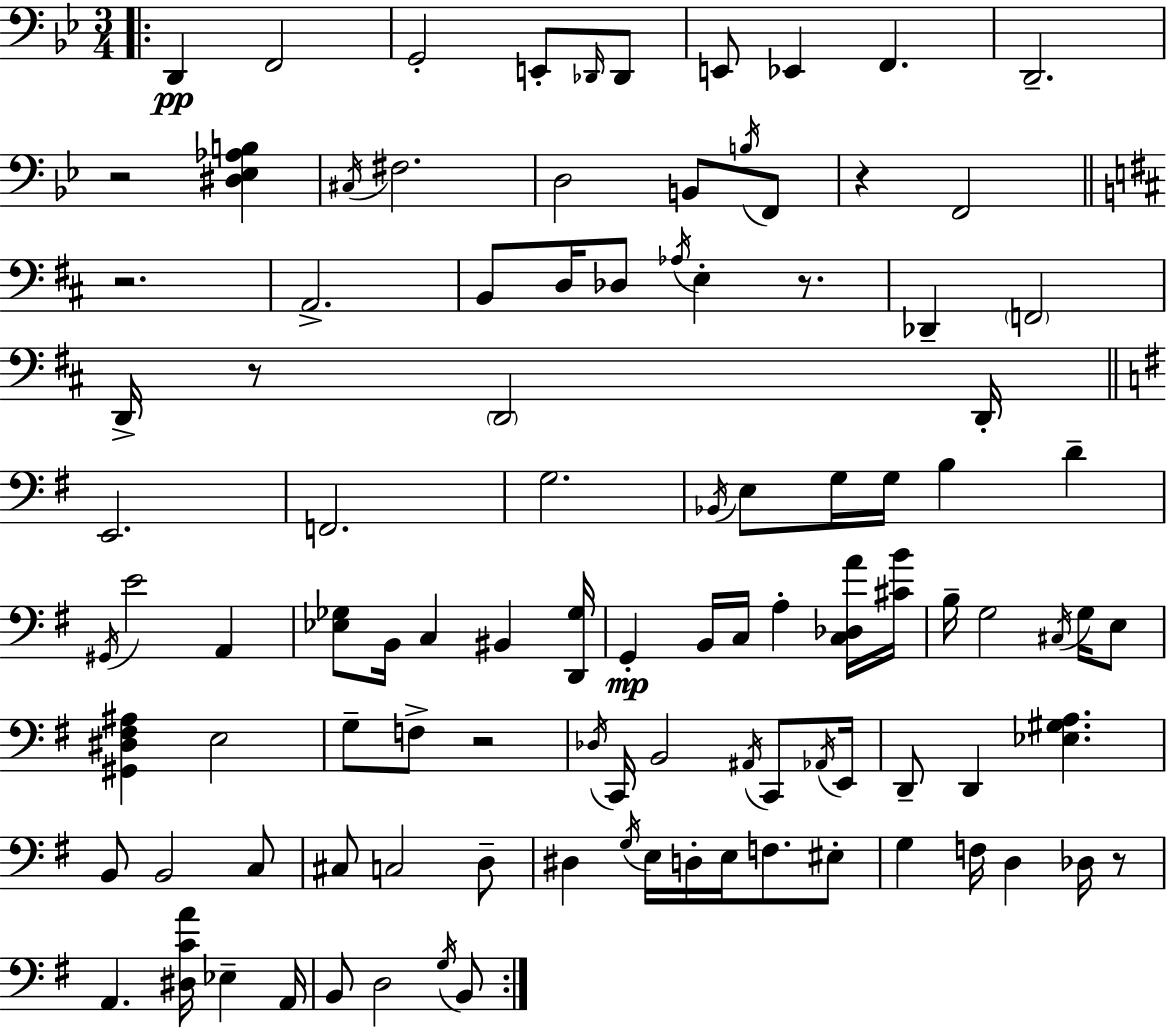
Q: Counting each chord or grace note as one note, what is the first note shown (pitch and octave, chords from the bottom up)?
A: D2